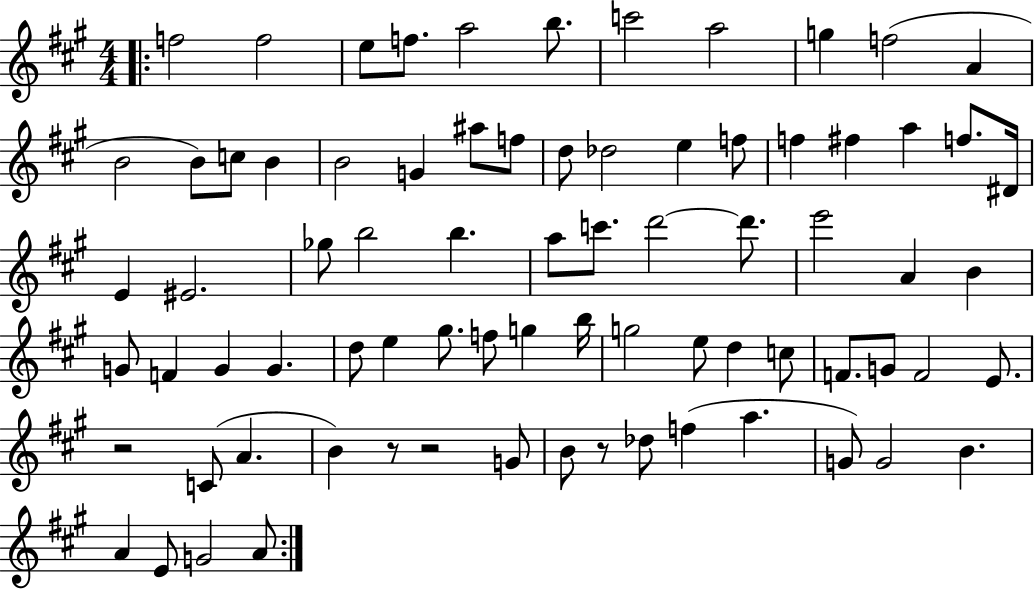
{
  \clef treble
  \numericTimeSignature
  \time 4/4
  \key a \major
  \repeat volta 2 { \bar ".|:" f''2 f''2 | e''8 f''8. a''2 b''8. | c'''2 a''2 | g''4 f''2( a'4 | \break b'2 b'8) c''8 b'4 | b'2 g'4 ais''8 f''8 | d''8 des''2 e''4 f''8 | f''4 fis''4 a''4 f''8. dis'16 | \break e'4 eis'2. | ges''8 b''2 b''4. | a''8 c'''8. d'''2~ d'''8. | e'''2 a'4 b'4 | \break g'8 f'4 g'4 g'4. | d''8 e''4 gis''8. f''8 g''4 b''16 | g''2 e''8 d''4 c''8 | f'8. g'8 f'2 e'8. | \break r2 c'8( a'4. | b'4) r8 r2 g'8 | b'8 r8 des''8 f''4( a''4. | g'8) g'2 b'4. | \break a'4 e'8 g'2 a'8 | }
}